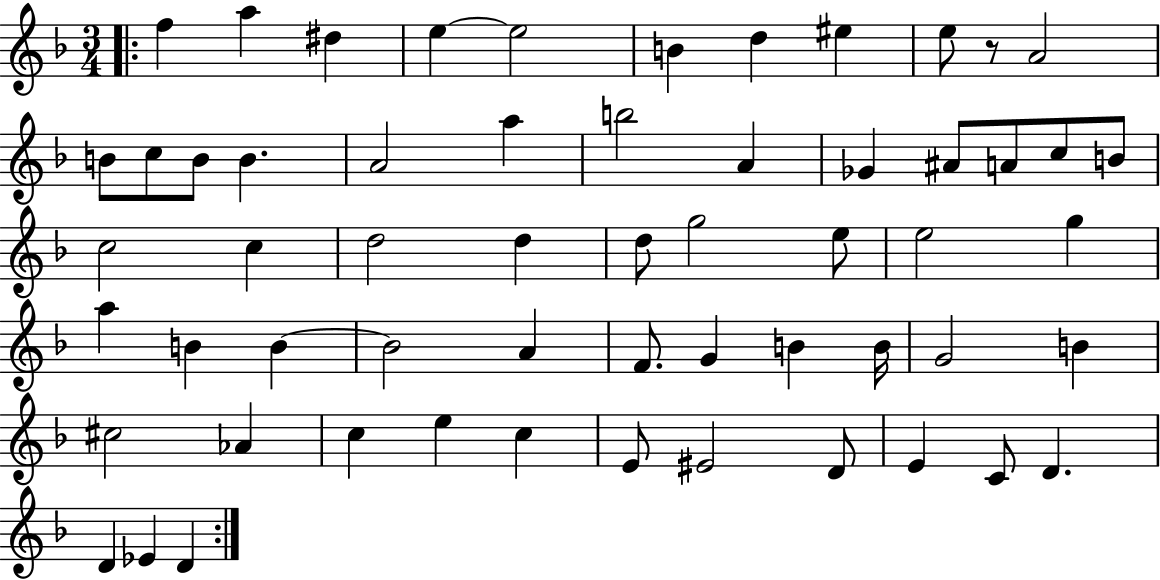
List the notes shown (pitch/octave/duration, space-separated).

F5/q A5/q D#5/q E5/q E5/h B4/q D5/q E#5/q E5/e R/e A4/h B4/e C5/e B4/e B4/q. A4/h A5/q B5/h A4/q Gb4/q A#4/e A4/e C5/e B4/e C5/h C5/q D5/h D5/q D5/e G5/h E5/e E5/h G5/q A5/q B4/q B4/q B4/h A4/q F4/e. G4/q B4/q B4/s G4/h B4/q C#5/h Ab4/q C5/q E5/q C5/q E4/e E#4/h D4/e E4/q C4/e D4/q. D4/q Eb4/q D4/q